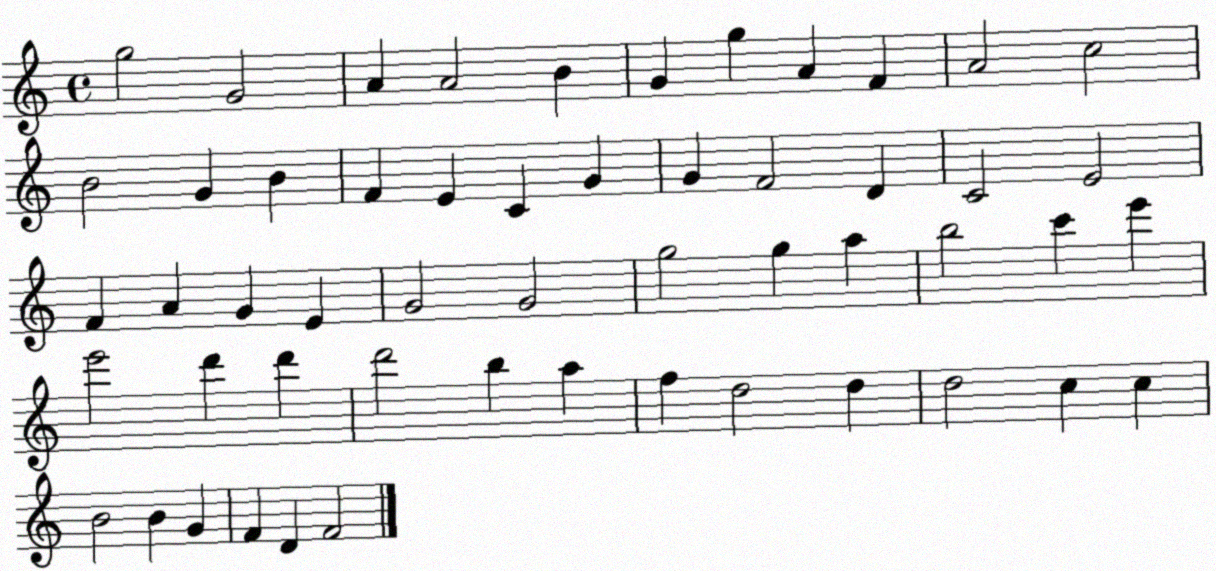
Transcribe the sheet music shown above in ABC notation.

X:1
T:
M:C
L:1/8
K:C
g4 G4 | A2 A4 B2 | G2 g2 A2 F2 | A4 c4 |
B4 G2 B2 | F2 E2 C2 G2 | G2 F4 D2 | C4 E4 |
F2 A2 G2 E2 | G4 G4 | g4 g2 a2 | b4 c'2 e'2 |
e'4 d'2 d'2 | d'4 b2 a2 | f2 d4 d2 | d4 c2 c2 |
B4 B2 G2 | F2 D2 F4 |]